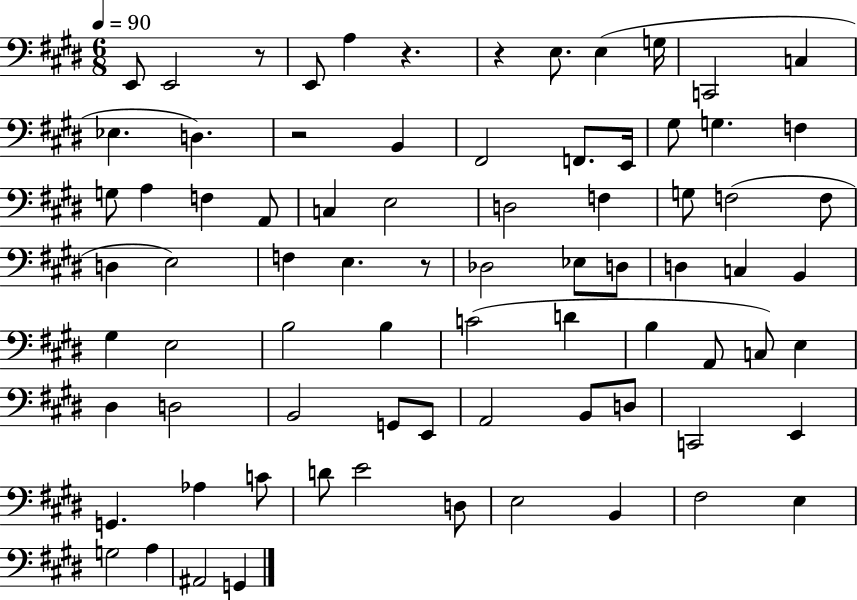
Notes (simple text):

E2/e E2/h R/e E2/e A3/q R/q. R/q E3/e. E3/q G3/s C2/h C3/q Eb3/q. D3/q. R/h B2/q F#2/h F2/e. E2/s G#3/e G3/q. F3/q G3/e A3/q F3/q A2/e C3/q E3/h D3/h F3/q G3/e F3/h F3/e D3/q E3/h F3/q E3/q. R/e Db3/h Eb3/e D3/e D3/q C3/q B2/q G#3/q E3/h B3/h B3/q C4/h D4/q B3/q A2/e C3/e E3/q D#3/q D3/h B2/h G2/e E2/e A2/h B2/e D3/e C2/h E2/q G2/q. Ab3/q C4/e D4/e E4/h D3/e E3/h B2/q F#3/h E3/q G3/h A3/q A#2/h G2/q